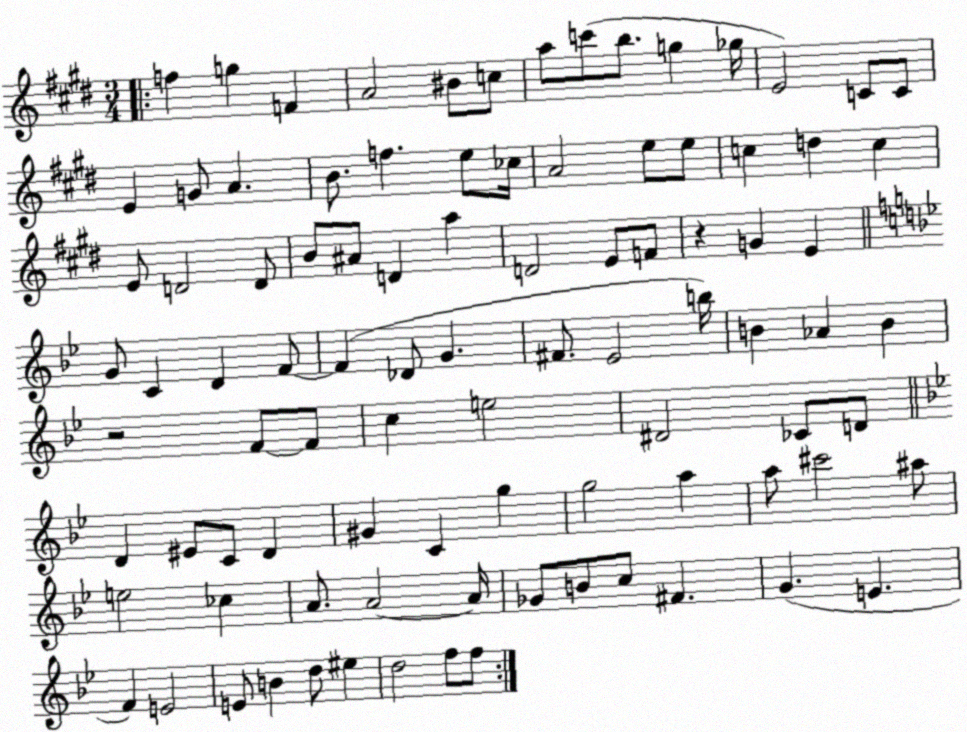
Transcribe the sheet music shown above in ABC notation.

X:1
T:
M:3/4
L:1/8
K:E
|: =f2 =g2 =F2 | A4 ^B =c | a (=c' b3/2 =g2 _g/2 | E4) =C =C |
E2 =G A3 | B3/2 =f3 e _c/2 | A4 e e | =c2 =d2 =c2 |
E =D4 =D | B ^A =D2 =a2 | =D4 E =F | z2 =G2 E2 ||
K:Gm
G C2 D2 F- | (F2 _D G3 | ^F3/2 E4 =b/2) | =B2 _A2 =B2 |
z4 F- F | c2 =e4 | ^D4 _C =D ||
K:Bb
D2 ^E C D2 | ^G2 C2 =g2 | g4 a2 | a ^c'4 ^a |
=e4 _c2 | A3/2 A4- A/2 | _G =B c ^F3 | (G3 =E3 |
F2) =E4 | =E =B2 d ^e2 | d4 f f :|